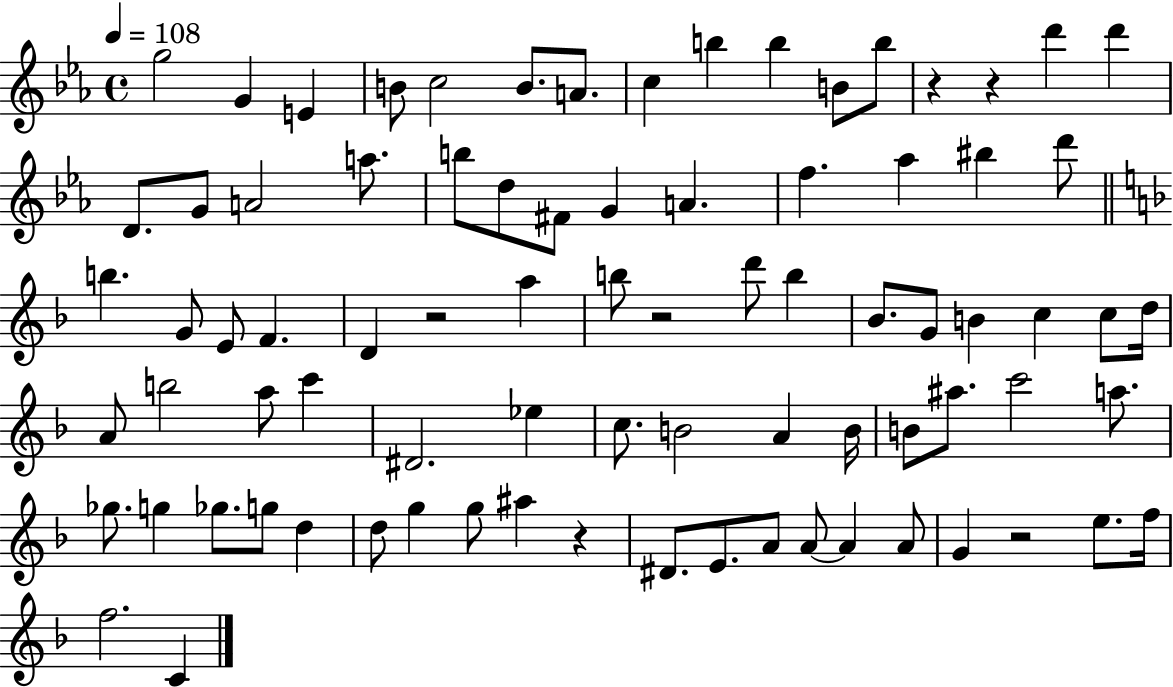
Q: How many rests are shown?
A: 6